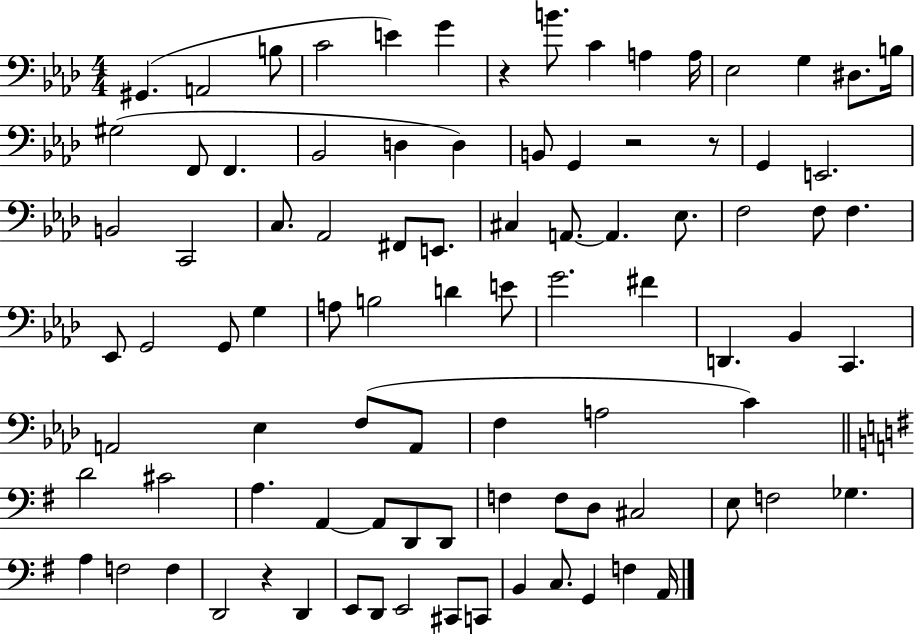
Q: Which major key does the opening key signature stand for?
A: Ab major